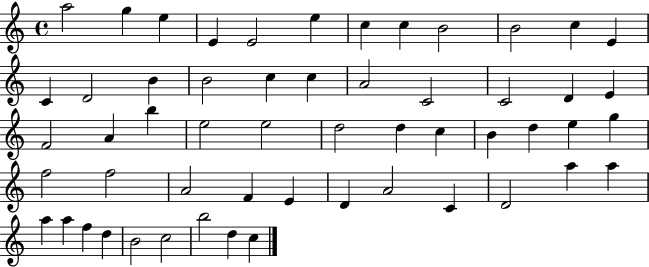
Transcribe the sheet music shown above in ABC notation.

X:1
T:
M:C
L:1/8
K:C
a4 g2 e2 | E2 E4 e2 | c2 c2 B4 | B4 c2 E2 |
C2 D4 B2 | B4 c2 c2 | A4 C4 | C4 D2 E2 |
F4 A2 b2 | e4 e4 | d4 d2 c2 | B2 d2 e2 g2 |
f4 f4 | A4 F2 E2 | D2 A4 C2 | D4 a2 a2 |
a2 a2 f2 d2 | B4 c4 | b4 d2 c2 |]